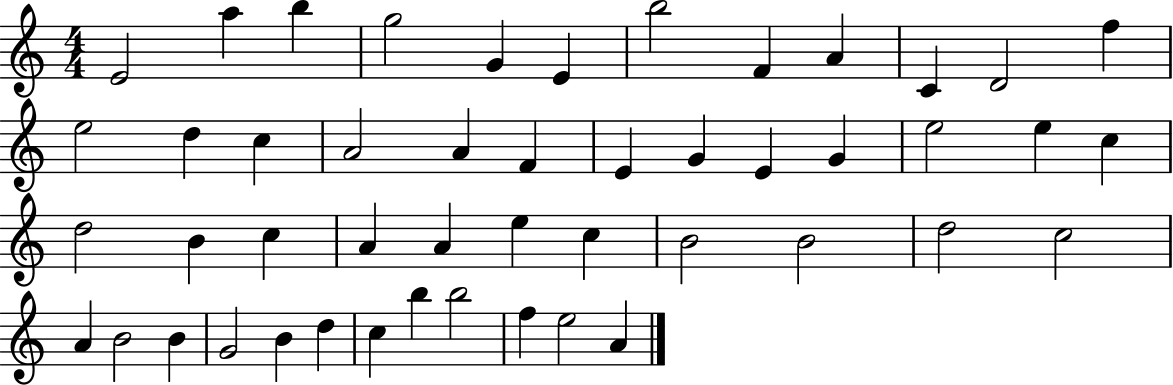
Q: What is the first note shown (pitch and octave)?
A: E4